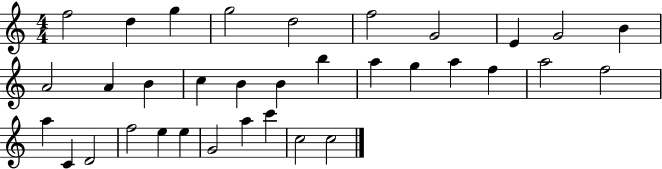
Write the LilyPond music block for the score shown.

{
  \clef treble
  \numericTimeSignature
  \time 4/4
  \key c \major
  f''2 d''4 g''4 | g''2 d''2 | f''2 g'2 | e'4 g'2 b'4 | \break a'2 a'4 b'4 | c''4 b'4 b'4 b''4 | a''4 g''4 a''4 f''4 | a''2 f''2 | \break a''4 c'4 d'2 | f''2 e''4 e''4 | g'2 a''4 c'''4 | c''2 c''2 | \break \bar "|."
}